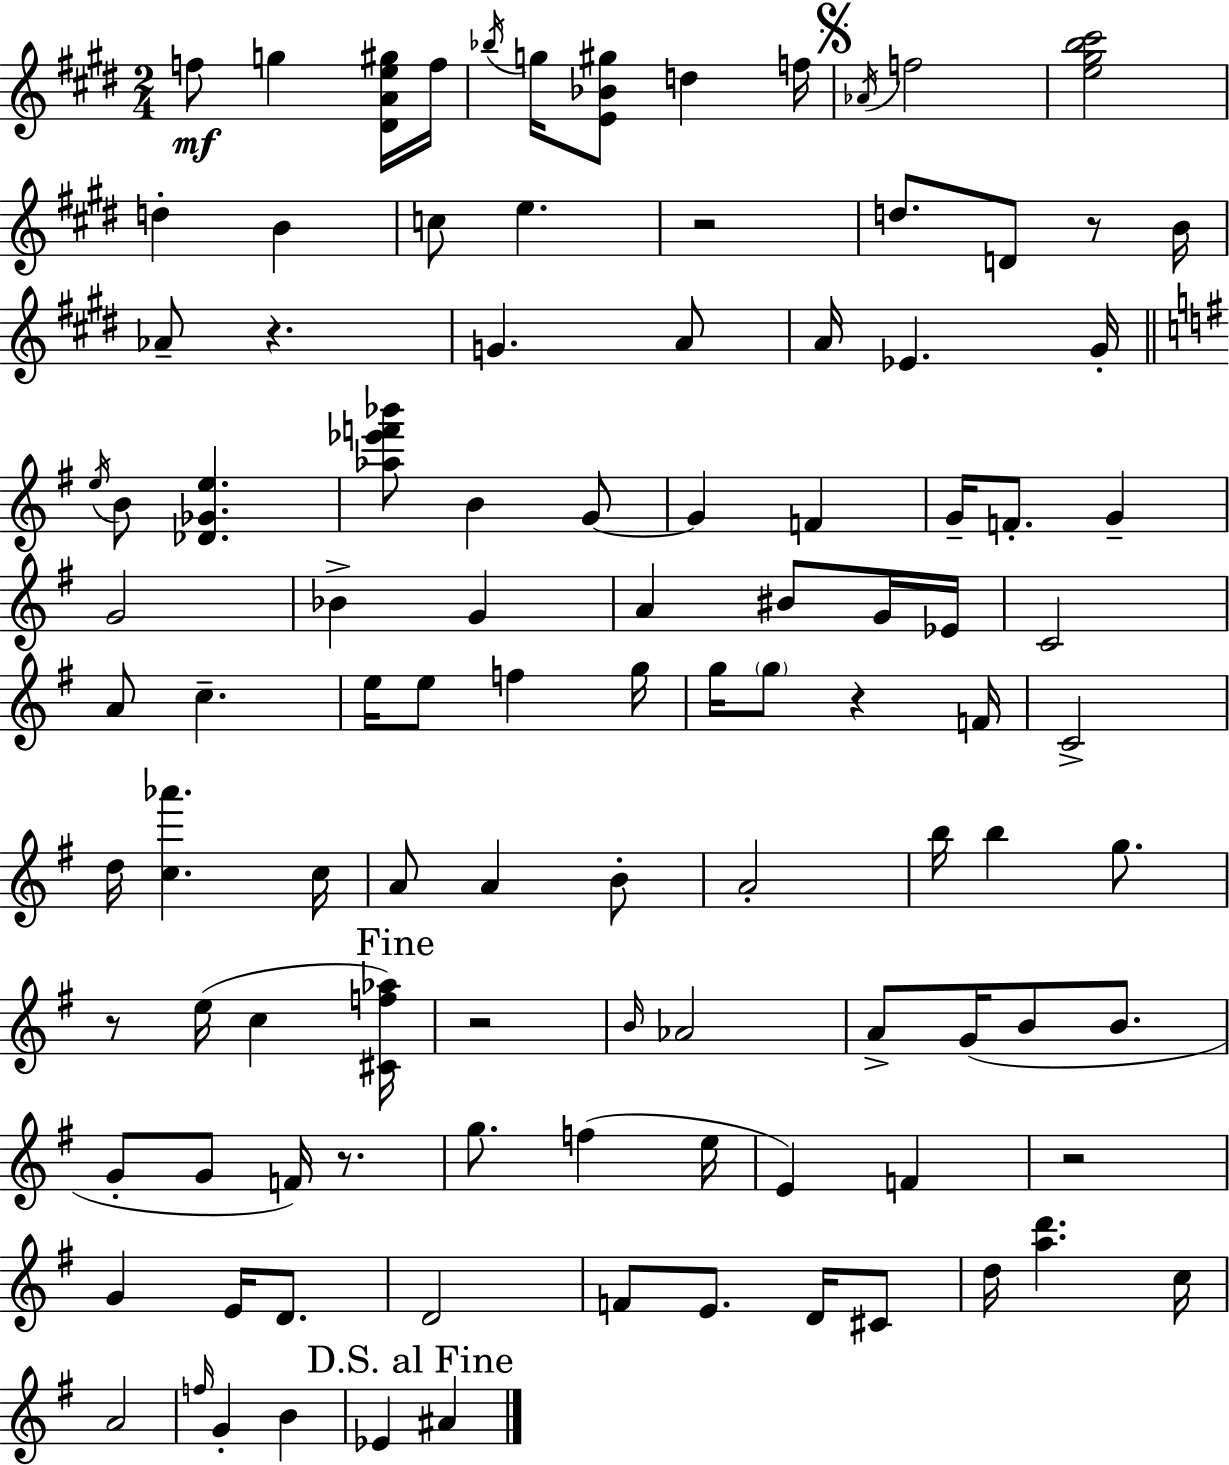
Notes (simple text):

F5/e G5/q [D#4,A4,E5,G#5]/s F5/s {Bb5/s} G5/s [E4,Bb4,G#5]/e D5/q F5/s {Ab4/s} F5/h [E5,G#5,B5,C#6]/h D5/q B4/q C5/e E5/q. R/h D5/e. D4/e R/e B4/s Ab4/e R/q. G4/q. A4/e A4/s Eb4/q. G#4/s {E5/s} B4/e [Db4,Gb4,E5]/q. [Ab5,Eb6,F6,Bb6]/e B4/q G4/e G4/q F4/q G4/s F4/e. G4/q G4/h Bb4/q G4/q A4/q B#4/e G4/s Eb4/s C4/h A4/e C5/q. E5/s E5/e F5/q G5/s G5/s G5/e R/q F4/s C4/h D5/s [C5,Ab6]/q. C5/s A4/e A4/q B4/e A4/h B5/s B5/q G5/e. R/e E5/s C5/q [C#4,F5,Ab5]/s R/h {B4/s} Ab4/h A4/e G4/s B4/e B4/e. G4/e G4/e F4/s R/e. G5/e. F5/q E5/s E4/q F4/q R/h G4/q E4/s D4/e. D4/h F4/e E4/e. D4/s C#4/e D5/s [A5,D6]/q. C5/s A4/h {F5/s} G4/q B4/q Eb4/q A#4/q